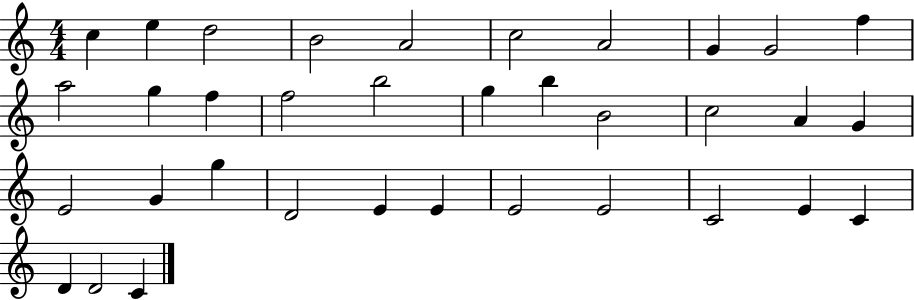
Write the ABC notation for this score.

X:1
T:
M:4/4
L:1/8
K:C
c2 e2 d4 | B4 A4 | c4 A4 | G2 G4 f2 |
a4 g2 f2 | f4 b4 | g2 b2 B4 | c4 A2 G2 |
E4 G2 g2 | D4 E2 E2 | E4 E4 | C4 E2 C2 |
D2 D4 C2 |]